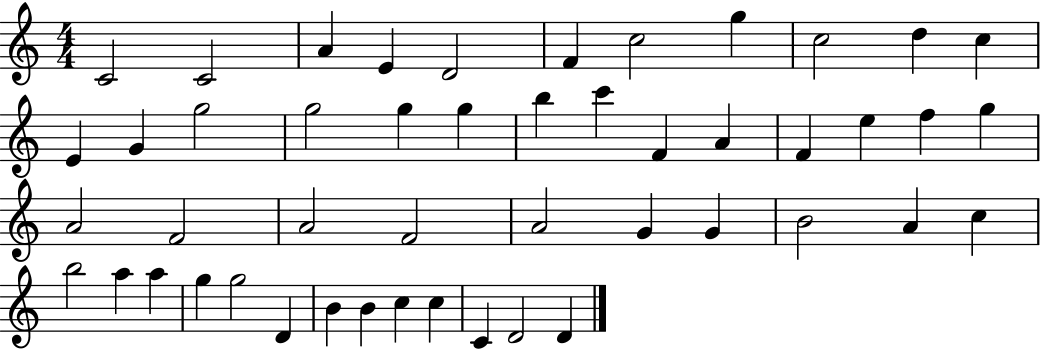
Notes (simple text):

C4/h C4/h A4/q E4/q D4/h F4/q C5/h G5/q C5/h D5/q C5/q E4/q G4/q G5/h G5/h G5/q G5/q B5/q C6/q F4/q A4/q F4/q E5/q F5/q G5/q A4/h F4/h A4/h F4/h A4/h G4/q G4/q B4/h A4/q C5/q B5/h A5/q A5/q G5/q G5/h D4/q B4/q B4/q C5/q C5/q C4/q D4/h D4/q